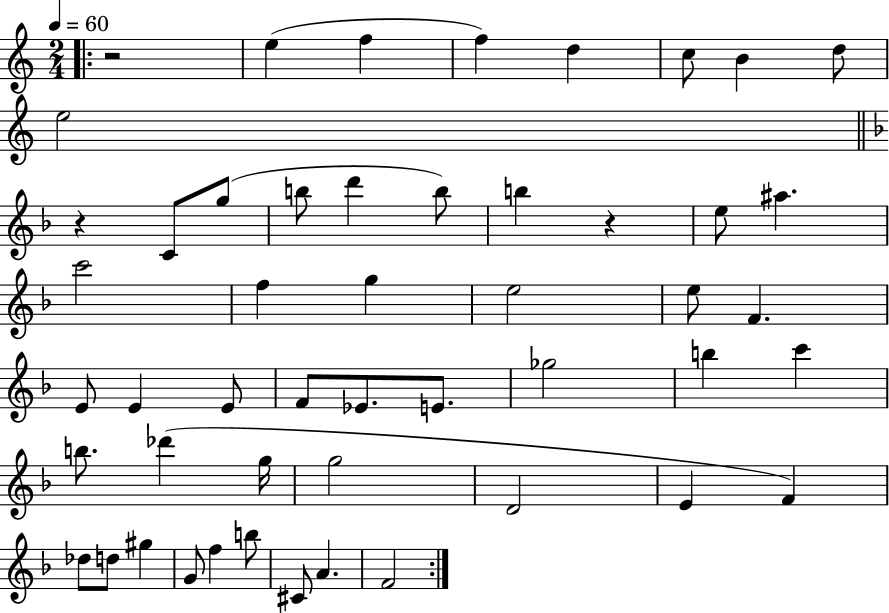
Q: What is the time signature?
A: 2/4